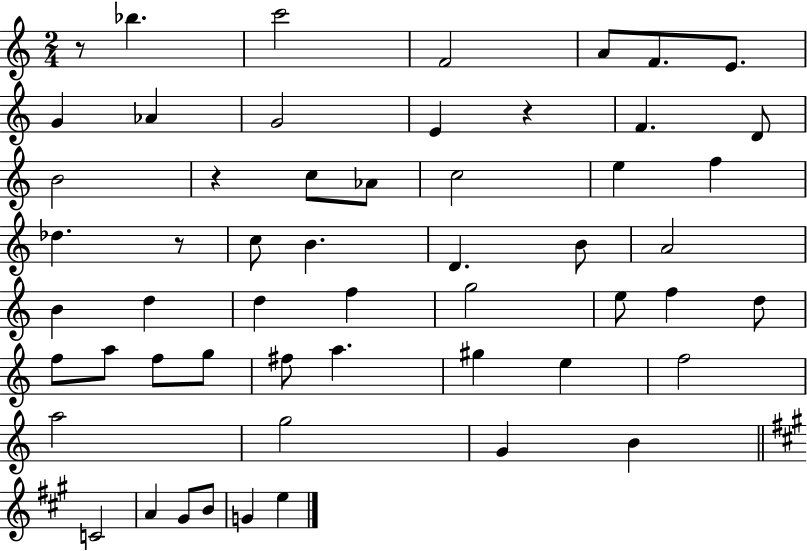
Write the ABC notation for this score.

X:1
T:
M:2/4
L:1/8
K:C
z _b3 | c'4 | F4 | A F3/2 E3/2 |
G2 _A2 | G4 | E2 z2 | F3 D |
B4 | z2 c _A | c4 | e2 f2 |
_d3 z | c B3 | D3 B | A4 |
B2 d2 | d2 f2 | g4 | e f2 d |
f a f g | ^f a3 | ^g2 e2 | f4 |
a4 | g4 | G2 B2 ||
K:A
=C4 | A2 G B | =G2 e2 |]